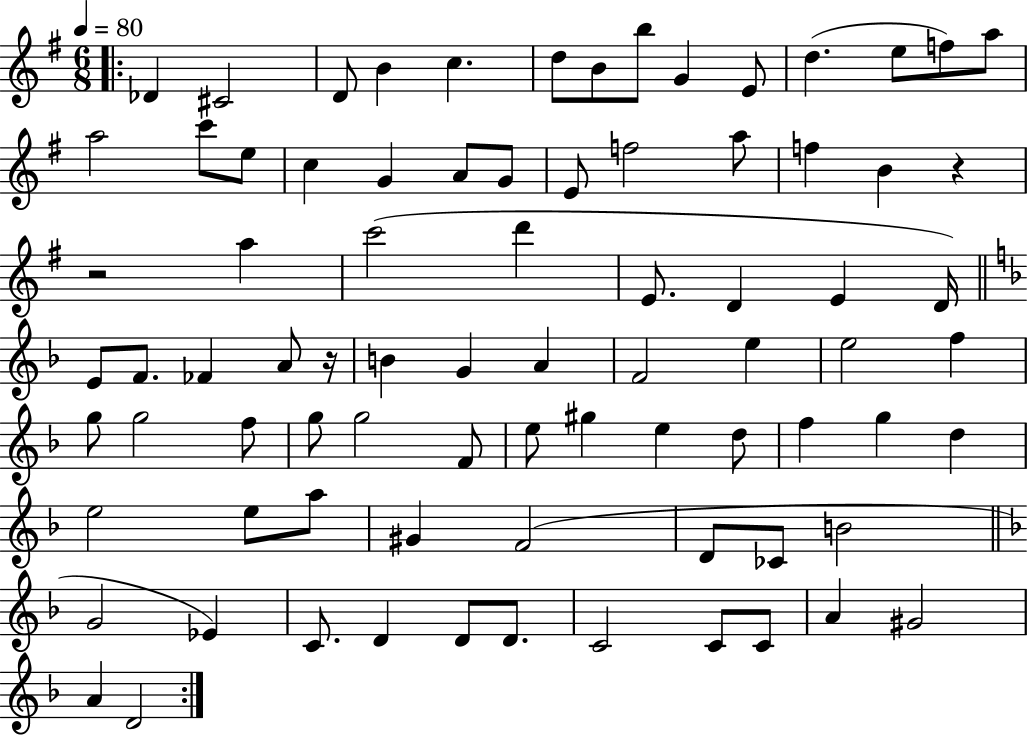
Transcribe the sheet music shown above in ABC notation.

X:1
T:
M:6/8
L:1/8
Q:1/4=80
K:G
|: _D2 ^C4 | D B2 c3 | d B b G2 E | (d3 e =f) a |
a4 c' e | c2 G2 A G | E =f4 a | =f2 B2 z2 |
z4 a2 | (c'4 d'2 | E3/2 D2 E2 D/2) ||
K:F
E F3/2 _F2 A z/2 | =B2 G2 A2 | F4 e2 | e4 f2 |
g g4 f | g g4 F | e ^g2 e2 d | f2 g2 d2 |
e4 e a | ^G2 (F4 | D _C =B4 ||
K:F
G4 _E2) | C3/2 D2 D D3/2 | C4 C C | A2 ^G4 |
A2 D4 :|